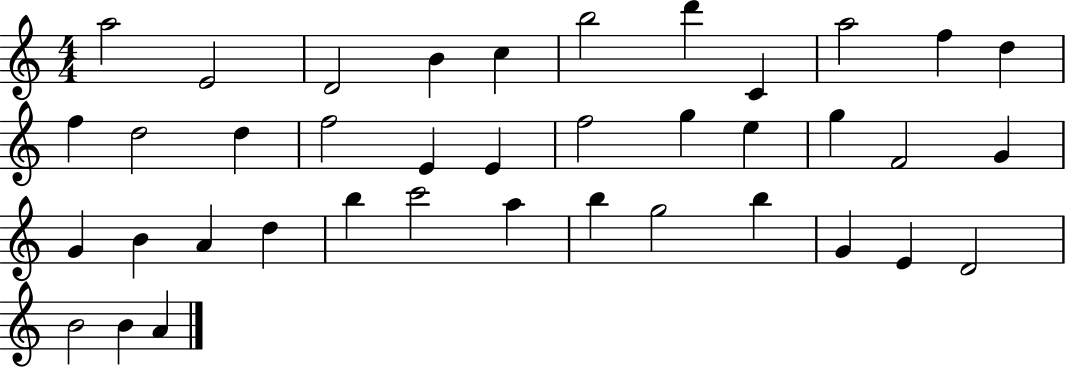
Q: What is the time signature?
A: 4/4